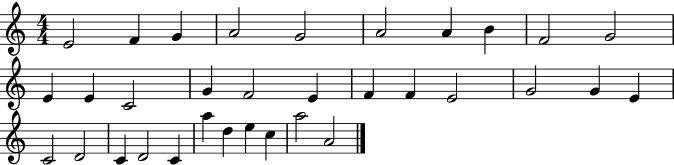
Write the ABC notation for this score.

X:1
T:
M:4/4
L:1/8
K:C
E4 F2 G2 | A4 G4 | A4 A2 B2 | F4 G4 |
E2 E2 C4 | G2 F4 E2 | F2 F2 E4 | G4 G2 E2 |
C4 D4 | C2 D4 C2 | a2 d2 e2 c2 | a4 A4 |]